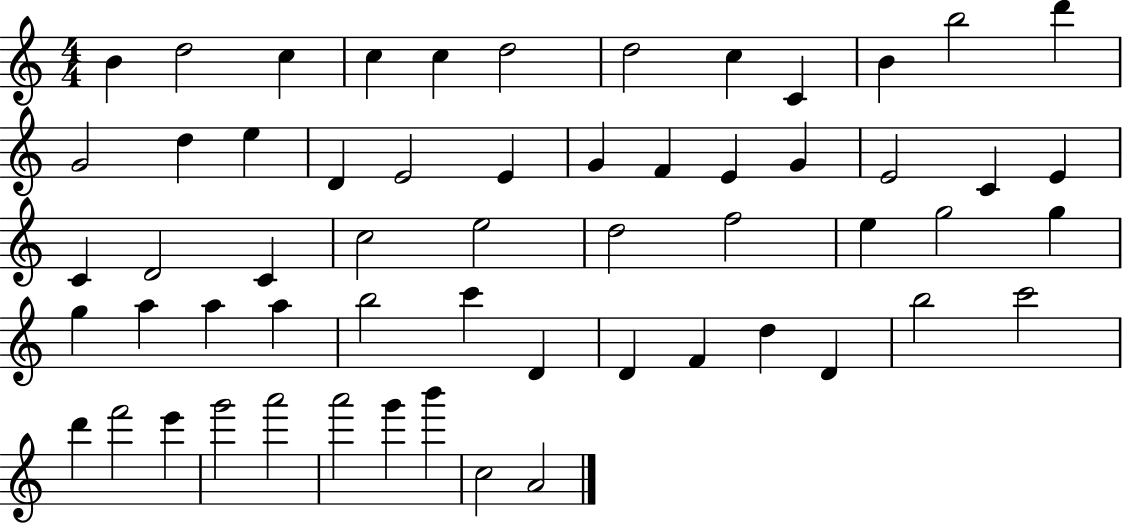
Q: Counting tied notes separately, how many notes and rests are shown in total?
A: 58